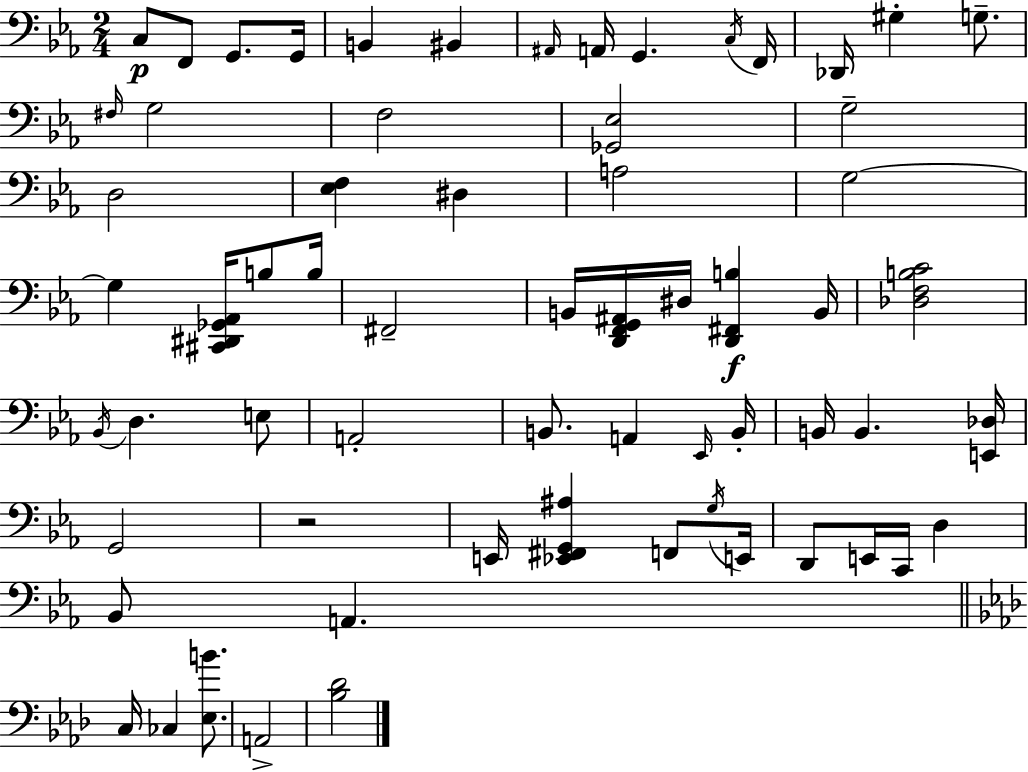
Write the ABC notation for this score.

X:1
T:
M:2/4
L:1/8
K:Cm clef=bass
!p!C, F,, G,,3/2 G,,/2 | =B,,2 ^B,,2 | {^A,,/2} =A,,/2 G,,3 {/C,/2} F,,/2 | _D,,/2 .^G,2 !tenuto!=G,3/2 |
{^F,/2} G,4 | F,4 | [_G,,E,]4 | !tenuto!G,4 |
D,4 | [E,F,]2 ^D,2 | =A,4 | G,4- |
G,2 [^C,,^D,,_G,,A,,]/2 =B, =B,/2 | !tenuto!^F,,4 | =B,,/2 [D,,F,,G,,^A,,]/2 ^D,/2 !f![=D,,^F,,=B,]2 =B,,/2 | [_D,F,=B,C]4 |
{/B,,/2} D,3 =E, | .=A,,4 | =B,,3/2 =A,,2 {E,,/2} .=B,,/2 | =B,,/2 =B,,3 [=E,,_D,]/2 |
G,,4 | z4 | =E,,/2 [_E,,^F,,G,,^A,]2 =F,, {/G,/2} =E,,/2 | D,, =E,,/2 C,,/2 D,2 |
B,, =A,,3 ||
K:Ab clef=bass
C,/2 _C,2 [E,=B]3/2 | !accent!=A,,4 | [B,D]4 |]